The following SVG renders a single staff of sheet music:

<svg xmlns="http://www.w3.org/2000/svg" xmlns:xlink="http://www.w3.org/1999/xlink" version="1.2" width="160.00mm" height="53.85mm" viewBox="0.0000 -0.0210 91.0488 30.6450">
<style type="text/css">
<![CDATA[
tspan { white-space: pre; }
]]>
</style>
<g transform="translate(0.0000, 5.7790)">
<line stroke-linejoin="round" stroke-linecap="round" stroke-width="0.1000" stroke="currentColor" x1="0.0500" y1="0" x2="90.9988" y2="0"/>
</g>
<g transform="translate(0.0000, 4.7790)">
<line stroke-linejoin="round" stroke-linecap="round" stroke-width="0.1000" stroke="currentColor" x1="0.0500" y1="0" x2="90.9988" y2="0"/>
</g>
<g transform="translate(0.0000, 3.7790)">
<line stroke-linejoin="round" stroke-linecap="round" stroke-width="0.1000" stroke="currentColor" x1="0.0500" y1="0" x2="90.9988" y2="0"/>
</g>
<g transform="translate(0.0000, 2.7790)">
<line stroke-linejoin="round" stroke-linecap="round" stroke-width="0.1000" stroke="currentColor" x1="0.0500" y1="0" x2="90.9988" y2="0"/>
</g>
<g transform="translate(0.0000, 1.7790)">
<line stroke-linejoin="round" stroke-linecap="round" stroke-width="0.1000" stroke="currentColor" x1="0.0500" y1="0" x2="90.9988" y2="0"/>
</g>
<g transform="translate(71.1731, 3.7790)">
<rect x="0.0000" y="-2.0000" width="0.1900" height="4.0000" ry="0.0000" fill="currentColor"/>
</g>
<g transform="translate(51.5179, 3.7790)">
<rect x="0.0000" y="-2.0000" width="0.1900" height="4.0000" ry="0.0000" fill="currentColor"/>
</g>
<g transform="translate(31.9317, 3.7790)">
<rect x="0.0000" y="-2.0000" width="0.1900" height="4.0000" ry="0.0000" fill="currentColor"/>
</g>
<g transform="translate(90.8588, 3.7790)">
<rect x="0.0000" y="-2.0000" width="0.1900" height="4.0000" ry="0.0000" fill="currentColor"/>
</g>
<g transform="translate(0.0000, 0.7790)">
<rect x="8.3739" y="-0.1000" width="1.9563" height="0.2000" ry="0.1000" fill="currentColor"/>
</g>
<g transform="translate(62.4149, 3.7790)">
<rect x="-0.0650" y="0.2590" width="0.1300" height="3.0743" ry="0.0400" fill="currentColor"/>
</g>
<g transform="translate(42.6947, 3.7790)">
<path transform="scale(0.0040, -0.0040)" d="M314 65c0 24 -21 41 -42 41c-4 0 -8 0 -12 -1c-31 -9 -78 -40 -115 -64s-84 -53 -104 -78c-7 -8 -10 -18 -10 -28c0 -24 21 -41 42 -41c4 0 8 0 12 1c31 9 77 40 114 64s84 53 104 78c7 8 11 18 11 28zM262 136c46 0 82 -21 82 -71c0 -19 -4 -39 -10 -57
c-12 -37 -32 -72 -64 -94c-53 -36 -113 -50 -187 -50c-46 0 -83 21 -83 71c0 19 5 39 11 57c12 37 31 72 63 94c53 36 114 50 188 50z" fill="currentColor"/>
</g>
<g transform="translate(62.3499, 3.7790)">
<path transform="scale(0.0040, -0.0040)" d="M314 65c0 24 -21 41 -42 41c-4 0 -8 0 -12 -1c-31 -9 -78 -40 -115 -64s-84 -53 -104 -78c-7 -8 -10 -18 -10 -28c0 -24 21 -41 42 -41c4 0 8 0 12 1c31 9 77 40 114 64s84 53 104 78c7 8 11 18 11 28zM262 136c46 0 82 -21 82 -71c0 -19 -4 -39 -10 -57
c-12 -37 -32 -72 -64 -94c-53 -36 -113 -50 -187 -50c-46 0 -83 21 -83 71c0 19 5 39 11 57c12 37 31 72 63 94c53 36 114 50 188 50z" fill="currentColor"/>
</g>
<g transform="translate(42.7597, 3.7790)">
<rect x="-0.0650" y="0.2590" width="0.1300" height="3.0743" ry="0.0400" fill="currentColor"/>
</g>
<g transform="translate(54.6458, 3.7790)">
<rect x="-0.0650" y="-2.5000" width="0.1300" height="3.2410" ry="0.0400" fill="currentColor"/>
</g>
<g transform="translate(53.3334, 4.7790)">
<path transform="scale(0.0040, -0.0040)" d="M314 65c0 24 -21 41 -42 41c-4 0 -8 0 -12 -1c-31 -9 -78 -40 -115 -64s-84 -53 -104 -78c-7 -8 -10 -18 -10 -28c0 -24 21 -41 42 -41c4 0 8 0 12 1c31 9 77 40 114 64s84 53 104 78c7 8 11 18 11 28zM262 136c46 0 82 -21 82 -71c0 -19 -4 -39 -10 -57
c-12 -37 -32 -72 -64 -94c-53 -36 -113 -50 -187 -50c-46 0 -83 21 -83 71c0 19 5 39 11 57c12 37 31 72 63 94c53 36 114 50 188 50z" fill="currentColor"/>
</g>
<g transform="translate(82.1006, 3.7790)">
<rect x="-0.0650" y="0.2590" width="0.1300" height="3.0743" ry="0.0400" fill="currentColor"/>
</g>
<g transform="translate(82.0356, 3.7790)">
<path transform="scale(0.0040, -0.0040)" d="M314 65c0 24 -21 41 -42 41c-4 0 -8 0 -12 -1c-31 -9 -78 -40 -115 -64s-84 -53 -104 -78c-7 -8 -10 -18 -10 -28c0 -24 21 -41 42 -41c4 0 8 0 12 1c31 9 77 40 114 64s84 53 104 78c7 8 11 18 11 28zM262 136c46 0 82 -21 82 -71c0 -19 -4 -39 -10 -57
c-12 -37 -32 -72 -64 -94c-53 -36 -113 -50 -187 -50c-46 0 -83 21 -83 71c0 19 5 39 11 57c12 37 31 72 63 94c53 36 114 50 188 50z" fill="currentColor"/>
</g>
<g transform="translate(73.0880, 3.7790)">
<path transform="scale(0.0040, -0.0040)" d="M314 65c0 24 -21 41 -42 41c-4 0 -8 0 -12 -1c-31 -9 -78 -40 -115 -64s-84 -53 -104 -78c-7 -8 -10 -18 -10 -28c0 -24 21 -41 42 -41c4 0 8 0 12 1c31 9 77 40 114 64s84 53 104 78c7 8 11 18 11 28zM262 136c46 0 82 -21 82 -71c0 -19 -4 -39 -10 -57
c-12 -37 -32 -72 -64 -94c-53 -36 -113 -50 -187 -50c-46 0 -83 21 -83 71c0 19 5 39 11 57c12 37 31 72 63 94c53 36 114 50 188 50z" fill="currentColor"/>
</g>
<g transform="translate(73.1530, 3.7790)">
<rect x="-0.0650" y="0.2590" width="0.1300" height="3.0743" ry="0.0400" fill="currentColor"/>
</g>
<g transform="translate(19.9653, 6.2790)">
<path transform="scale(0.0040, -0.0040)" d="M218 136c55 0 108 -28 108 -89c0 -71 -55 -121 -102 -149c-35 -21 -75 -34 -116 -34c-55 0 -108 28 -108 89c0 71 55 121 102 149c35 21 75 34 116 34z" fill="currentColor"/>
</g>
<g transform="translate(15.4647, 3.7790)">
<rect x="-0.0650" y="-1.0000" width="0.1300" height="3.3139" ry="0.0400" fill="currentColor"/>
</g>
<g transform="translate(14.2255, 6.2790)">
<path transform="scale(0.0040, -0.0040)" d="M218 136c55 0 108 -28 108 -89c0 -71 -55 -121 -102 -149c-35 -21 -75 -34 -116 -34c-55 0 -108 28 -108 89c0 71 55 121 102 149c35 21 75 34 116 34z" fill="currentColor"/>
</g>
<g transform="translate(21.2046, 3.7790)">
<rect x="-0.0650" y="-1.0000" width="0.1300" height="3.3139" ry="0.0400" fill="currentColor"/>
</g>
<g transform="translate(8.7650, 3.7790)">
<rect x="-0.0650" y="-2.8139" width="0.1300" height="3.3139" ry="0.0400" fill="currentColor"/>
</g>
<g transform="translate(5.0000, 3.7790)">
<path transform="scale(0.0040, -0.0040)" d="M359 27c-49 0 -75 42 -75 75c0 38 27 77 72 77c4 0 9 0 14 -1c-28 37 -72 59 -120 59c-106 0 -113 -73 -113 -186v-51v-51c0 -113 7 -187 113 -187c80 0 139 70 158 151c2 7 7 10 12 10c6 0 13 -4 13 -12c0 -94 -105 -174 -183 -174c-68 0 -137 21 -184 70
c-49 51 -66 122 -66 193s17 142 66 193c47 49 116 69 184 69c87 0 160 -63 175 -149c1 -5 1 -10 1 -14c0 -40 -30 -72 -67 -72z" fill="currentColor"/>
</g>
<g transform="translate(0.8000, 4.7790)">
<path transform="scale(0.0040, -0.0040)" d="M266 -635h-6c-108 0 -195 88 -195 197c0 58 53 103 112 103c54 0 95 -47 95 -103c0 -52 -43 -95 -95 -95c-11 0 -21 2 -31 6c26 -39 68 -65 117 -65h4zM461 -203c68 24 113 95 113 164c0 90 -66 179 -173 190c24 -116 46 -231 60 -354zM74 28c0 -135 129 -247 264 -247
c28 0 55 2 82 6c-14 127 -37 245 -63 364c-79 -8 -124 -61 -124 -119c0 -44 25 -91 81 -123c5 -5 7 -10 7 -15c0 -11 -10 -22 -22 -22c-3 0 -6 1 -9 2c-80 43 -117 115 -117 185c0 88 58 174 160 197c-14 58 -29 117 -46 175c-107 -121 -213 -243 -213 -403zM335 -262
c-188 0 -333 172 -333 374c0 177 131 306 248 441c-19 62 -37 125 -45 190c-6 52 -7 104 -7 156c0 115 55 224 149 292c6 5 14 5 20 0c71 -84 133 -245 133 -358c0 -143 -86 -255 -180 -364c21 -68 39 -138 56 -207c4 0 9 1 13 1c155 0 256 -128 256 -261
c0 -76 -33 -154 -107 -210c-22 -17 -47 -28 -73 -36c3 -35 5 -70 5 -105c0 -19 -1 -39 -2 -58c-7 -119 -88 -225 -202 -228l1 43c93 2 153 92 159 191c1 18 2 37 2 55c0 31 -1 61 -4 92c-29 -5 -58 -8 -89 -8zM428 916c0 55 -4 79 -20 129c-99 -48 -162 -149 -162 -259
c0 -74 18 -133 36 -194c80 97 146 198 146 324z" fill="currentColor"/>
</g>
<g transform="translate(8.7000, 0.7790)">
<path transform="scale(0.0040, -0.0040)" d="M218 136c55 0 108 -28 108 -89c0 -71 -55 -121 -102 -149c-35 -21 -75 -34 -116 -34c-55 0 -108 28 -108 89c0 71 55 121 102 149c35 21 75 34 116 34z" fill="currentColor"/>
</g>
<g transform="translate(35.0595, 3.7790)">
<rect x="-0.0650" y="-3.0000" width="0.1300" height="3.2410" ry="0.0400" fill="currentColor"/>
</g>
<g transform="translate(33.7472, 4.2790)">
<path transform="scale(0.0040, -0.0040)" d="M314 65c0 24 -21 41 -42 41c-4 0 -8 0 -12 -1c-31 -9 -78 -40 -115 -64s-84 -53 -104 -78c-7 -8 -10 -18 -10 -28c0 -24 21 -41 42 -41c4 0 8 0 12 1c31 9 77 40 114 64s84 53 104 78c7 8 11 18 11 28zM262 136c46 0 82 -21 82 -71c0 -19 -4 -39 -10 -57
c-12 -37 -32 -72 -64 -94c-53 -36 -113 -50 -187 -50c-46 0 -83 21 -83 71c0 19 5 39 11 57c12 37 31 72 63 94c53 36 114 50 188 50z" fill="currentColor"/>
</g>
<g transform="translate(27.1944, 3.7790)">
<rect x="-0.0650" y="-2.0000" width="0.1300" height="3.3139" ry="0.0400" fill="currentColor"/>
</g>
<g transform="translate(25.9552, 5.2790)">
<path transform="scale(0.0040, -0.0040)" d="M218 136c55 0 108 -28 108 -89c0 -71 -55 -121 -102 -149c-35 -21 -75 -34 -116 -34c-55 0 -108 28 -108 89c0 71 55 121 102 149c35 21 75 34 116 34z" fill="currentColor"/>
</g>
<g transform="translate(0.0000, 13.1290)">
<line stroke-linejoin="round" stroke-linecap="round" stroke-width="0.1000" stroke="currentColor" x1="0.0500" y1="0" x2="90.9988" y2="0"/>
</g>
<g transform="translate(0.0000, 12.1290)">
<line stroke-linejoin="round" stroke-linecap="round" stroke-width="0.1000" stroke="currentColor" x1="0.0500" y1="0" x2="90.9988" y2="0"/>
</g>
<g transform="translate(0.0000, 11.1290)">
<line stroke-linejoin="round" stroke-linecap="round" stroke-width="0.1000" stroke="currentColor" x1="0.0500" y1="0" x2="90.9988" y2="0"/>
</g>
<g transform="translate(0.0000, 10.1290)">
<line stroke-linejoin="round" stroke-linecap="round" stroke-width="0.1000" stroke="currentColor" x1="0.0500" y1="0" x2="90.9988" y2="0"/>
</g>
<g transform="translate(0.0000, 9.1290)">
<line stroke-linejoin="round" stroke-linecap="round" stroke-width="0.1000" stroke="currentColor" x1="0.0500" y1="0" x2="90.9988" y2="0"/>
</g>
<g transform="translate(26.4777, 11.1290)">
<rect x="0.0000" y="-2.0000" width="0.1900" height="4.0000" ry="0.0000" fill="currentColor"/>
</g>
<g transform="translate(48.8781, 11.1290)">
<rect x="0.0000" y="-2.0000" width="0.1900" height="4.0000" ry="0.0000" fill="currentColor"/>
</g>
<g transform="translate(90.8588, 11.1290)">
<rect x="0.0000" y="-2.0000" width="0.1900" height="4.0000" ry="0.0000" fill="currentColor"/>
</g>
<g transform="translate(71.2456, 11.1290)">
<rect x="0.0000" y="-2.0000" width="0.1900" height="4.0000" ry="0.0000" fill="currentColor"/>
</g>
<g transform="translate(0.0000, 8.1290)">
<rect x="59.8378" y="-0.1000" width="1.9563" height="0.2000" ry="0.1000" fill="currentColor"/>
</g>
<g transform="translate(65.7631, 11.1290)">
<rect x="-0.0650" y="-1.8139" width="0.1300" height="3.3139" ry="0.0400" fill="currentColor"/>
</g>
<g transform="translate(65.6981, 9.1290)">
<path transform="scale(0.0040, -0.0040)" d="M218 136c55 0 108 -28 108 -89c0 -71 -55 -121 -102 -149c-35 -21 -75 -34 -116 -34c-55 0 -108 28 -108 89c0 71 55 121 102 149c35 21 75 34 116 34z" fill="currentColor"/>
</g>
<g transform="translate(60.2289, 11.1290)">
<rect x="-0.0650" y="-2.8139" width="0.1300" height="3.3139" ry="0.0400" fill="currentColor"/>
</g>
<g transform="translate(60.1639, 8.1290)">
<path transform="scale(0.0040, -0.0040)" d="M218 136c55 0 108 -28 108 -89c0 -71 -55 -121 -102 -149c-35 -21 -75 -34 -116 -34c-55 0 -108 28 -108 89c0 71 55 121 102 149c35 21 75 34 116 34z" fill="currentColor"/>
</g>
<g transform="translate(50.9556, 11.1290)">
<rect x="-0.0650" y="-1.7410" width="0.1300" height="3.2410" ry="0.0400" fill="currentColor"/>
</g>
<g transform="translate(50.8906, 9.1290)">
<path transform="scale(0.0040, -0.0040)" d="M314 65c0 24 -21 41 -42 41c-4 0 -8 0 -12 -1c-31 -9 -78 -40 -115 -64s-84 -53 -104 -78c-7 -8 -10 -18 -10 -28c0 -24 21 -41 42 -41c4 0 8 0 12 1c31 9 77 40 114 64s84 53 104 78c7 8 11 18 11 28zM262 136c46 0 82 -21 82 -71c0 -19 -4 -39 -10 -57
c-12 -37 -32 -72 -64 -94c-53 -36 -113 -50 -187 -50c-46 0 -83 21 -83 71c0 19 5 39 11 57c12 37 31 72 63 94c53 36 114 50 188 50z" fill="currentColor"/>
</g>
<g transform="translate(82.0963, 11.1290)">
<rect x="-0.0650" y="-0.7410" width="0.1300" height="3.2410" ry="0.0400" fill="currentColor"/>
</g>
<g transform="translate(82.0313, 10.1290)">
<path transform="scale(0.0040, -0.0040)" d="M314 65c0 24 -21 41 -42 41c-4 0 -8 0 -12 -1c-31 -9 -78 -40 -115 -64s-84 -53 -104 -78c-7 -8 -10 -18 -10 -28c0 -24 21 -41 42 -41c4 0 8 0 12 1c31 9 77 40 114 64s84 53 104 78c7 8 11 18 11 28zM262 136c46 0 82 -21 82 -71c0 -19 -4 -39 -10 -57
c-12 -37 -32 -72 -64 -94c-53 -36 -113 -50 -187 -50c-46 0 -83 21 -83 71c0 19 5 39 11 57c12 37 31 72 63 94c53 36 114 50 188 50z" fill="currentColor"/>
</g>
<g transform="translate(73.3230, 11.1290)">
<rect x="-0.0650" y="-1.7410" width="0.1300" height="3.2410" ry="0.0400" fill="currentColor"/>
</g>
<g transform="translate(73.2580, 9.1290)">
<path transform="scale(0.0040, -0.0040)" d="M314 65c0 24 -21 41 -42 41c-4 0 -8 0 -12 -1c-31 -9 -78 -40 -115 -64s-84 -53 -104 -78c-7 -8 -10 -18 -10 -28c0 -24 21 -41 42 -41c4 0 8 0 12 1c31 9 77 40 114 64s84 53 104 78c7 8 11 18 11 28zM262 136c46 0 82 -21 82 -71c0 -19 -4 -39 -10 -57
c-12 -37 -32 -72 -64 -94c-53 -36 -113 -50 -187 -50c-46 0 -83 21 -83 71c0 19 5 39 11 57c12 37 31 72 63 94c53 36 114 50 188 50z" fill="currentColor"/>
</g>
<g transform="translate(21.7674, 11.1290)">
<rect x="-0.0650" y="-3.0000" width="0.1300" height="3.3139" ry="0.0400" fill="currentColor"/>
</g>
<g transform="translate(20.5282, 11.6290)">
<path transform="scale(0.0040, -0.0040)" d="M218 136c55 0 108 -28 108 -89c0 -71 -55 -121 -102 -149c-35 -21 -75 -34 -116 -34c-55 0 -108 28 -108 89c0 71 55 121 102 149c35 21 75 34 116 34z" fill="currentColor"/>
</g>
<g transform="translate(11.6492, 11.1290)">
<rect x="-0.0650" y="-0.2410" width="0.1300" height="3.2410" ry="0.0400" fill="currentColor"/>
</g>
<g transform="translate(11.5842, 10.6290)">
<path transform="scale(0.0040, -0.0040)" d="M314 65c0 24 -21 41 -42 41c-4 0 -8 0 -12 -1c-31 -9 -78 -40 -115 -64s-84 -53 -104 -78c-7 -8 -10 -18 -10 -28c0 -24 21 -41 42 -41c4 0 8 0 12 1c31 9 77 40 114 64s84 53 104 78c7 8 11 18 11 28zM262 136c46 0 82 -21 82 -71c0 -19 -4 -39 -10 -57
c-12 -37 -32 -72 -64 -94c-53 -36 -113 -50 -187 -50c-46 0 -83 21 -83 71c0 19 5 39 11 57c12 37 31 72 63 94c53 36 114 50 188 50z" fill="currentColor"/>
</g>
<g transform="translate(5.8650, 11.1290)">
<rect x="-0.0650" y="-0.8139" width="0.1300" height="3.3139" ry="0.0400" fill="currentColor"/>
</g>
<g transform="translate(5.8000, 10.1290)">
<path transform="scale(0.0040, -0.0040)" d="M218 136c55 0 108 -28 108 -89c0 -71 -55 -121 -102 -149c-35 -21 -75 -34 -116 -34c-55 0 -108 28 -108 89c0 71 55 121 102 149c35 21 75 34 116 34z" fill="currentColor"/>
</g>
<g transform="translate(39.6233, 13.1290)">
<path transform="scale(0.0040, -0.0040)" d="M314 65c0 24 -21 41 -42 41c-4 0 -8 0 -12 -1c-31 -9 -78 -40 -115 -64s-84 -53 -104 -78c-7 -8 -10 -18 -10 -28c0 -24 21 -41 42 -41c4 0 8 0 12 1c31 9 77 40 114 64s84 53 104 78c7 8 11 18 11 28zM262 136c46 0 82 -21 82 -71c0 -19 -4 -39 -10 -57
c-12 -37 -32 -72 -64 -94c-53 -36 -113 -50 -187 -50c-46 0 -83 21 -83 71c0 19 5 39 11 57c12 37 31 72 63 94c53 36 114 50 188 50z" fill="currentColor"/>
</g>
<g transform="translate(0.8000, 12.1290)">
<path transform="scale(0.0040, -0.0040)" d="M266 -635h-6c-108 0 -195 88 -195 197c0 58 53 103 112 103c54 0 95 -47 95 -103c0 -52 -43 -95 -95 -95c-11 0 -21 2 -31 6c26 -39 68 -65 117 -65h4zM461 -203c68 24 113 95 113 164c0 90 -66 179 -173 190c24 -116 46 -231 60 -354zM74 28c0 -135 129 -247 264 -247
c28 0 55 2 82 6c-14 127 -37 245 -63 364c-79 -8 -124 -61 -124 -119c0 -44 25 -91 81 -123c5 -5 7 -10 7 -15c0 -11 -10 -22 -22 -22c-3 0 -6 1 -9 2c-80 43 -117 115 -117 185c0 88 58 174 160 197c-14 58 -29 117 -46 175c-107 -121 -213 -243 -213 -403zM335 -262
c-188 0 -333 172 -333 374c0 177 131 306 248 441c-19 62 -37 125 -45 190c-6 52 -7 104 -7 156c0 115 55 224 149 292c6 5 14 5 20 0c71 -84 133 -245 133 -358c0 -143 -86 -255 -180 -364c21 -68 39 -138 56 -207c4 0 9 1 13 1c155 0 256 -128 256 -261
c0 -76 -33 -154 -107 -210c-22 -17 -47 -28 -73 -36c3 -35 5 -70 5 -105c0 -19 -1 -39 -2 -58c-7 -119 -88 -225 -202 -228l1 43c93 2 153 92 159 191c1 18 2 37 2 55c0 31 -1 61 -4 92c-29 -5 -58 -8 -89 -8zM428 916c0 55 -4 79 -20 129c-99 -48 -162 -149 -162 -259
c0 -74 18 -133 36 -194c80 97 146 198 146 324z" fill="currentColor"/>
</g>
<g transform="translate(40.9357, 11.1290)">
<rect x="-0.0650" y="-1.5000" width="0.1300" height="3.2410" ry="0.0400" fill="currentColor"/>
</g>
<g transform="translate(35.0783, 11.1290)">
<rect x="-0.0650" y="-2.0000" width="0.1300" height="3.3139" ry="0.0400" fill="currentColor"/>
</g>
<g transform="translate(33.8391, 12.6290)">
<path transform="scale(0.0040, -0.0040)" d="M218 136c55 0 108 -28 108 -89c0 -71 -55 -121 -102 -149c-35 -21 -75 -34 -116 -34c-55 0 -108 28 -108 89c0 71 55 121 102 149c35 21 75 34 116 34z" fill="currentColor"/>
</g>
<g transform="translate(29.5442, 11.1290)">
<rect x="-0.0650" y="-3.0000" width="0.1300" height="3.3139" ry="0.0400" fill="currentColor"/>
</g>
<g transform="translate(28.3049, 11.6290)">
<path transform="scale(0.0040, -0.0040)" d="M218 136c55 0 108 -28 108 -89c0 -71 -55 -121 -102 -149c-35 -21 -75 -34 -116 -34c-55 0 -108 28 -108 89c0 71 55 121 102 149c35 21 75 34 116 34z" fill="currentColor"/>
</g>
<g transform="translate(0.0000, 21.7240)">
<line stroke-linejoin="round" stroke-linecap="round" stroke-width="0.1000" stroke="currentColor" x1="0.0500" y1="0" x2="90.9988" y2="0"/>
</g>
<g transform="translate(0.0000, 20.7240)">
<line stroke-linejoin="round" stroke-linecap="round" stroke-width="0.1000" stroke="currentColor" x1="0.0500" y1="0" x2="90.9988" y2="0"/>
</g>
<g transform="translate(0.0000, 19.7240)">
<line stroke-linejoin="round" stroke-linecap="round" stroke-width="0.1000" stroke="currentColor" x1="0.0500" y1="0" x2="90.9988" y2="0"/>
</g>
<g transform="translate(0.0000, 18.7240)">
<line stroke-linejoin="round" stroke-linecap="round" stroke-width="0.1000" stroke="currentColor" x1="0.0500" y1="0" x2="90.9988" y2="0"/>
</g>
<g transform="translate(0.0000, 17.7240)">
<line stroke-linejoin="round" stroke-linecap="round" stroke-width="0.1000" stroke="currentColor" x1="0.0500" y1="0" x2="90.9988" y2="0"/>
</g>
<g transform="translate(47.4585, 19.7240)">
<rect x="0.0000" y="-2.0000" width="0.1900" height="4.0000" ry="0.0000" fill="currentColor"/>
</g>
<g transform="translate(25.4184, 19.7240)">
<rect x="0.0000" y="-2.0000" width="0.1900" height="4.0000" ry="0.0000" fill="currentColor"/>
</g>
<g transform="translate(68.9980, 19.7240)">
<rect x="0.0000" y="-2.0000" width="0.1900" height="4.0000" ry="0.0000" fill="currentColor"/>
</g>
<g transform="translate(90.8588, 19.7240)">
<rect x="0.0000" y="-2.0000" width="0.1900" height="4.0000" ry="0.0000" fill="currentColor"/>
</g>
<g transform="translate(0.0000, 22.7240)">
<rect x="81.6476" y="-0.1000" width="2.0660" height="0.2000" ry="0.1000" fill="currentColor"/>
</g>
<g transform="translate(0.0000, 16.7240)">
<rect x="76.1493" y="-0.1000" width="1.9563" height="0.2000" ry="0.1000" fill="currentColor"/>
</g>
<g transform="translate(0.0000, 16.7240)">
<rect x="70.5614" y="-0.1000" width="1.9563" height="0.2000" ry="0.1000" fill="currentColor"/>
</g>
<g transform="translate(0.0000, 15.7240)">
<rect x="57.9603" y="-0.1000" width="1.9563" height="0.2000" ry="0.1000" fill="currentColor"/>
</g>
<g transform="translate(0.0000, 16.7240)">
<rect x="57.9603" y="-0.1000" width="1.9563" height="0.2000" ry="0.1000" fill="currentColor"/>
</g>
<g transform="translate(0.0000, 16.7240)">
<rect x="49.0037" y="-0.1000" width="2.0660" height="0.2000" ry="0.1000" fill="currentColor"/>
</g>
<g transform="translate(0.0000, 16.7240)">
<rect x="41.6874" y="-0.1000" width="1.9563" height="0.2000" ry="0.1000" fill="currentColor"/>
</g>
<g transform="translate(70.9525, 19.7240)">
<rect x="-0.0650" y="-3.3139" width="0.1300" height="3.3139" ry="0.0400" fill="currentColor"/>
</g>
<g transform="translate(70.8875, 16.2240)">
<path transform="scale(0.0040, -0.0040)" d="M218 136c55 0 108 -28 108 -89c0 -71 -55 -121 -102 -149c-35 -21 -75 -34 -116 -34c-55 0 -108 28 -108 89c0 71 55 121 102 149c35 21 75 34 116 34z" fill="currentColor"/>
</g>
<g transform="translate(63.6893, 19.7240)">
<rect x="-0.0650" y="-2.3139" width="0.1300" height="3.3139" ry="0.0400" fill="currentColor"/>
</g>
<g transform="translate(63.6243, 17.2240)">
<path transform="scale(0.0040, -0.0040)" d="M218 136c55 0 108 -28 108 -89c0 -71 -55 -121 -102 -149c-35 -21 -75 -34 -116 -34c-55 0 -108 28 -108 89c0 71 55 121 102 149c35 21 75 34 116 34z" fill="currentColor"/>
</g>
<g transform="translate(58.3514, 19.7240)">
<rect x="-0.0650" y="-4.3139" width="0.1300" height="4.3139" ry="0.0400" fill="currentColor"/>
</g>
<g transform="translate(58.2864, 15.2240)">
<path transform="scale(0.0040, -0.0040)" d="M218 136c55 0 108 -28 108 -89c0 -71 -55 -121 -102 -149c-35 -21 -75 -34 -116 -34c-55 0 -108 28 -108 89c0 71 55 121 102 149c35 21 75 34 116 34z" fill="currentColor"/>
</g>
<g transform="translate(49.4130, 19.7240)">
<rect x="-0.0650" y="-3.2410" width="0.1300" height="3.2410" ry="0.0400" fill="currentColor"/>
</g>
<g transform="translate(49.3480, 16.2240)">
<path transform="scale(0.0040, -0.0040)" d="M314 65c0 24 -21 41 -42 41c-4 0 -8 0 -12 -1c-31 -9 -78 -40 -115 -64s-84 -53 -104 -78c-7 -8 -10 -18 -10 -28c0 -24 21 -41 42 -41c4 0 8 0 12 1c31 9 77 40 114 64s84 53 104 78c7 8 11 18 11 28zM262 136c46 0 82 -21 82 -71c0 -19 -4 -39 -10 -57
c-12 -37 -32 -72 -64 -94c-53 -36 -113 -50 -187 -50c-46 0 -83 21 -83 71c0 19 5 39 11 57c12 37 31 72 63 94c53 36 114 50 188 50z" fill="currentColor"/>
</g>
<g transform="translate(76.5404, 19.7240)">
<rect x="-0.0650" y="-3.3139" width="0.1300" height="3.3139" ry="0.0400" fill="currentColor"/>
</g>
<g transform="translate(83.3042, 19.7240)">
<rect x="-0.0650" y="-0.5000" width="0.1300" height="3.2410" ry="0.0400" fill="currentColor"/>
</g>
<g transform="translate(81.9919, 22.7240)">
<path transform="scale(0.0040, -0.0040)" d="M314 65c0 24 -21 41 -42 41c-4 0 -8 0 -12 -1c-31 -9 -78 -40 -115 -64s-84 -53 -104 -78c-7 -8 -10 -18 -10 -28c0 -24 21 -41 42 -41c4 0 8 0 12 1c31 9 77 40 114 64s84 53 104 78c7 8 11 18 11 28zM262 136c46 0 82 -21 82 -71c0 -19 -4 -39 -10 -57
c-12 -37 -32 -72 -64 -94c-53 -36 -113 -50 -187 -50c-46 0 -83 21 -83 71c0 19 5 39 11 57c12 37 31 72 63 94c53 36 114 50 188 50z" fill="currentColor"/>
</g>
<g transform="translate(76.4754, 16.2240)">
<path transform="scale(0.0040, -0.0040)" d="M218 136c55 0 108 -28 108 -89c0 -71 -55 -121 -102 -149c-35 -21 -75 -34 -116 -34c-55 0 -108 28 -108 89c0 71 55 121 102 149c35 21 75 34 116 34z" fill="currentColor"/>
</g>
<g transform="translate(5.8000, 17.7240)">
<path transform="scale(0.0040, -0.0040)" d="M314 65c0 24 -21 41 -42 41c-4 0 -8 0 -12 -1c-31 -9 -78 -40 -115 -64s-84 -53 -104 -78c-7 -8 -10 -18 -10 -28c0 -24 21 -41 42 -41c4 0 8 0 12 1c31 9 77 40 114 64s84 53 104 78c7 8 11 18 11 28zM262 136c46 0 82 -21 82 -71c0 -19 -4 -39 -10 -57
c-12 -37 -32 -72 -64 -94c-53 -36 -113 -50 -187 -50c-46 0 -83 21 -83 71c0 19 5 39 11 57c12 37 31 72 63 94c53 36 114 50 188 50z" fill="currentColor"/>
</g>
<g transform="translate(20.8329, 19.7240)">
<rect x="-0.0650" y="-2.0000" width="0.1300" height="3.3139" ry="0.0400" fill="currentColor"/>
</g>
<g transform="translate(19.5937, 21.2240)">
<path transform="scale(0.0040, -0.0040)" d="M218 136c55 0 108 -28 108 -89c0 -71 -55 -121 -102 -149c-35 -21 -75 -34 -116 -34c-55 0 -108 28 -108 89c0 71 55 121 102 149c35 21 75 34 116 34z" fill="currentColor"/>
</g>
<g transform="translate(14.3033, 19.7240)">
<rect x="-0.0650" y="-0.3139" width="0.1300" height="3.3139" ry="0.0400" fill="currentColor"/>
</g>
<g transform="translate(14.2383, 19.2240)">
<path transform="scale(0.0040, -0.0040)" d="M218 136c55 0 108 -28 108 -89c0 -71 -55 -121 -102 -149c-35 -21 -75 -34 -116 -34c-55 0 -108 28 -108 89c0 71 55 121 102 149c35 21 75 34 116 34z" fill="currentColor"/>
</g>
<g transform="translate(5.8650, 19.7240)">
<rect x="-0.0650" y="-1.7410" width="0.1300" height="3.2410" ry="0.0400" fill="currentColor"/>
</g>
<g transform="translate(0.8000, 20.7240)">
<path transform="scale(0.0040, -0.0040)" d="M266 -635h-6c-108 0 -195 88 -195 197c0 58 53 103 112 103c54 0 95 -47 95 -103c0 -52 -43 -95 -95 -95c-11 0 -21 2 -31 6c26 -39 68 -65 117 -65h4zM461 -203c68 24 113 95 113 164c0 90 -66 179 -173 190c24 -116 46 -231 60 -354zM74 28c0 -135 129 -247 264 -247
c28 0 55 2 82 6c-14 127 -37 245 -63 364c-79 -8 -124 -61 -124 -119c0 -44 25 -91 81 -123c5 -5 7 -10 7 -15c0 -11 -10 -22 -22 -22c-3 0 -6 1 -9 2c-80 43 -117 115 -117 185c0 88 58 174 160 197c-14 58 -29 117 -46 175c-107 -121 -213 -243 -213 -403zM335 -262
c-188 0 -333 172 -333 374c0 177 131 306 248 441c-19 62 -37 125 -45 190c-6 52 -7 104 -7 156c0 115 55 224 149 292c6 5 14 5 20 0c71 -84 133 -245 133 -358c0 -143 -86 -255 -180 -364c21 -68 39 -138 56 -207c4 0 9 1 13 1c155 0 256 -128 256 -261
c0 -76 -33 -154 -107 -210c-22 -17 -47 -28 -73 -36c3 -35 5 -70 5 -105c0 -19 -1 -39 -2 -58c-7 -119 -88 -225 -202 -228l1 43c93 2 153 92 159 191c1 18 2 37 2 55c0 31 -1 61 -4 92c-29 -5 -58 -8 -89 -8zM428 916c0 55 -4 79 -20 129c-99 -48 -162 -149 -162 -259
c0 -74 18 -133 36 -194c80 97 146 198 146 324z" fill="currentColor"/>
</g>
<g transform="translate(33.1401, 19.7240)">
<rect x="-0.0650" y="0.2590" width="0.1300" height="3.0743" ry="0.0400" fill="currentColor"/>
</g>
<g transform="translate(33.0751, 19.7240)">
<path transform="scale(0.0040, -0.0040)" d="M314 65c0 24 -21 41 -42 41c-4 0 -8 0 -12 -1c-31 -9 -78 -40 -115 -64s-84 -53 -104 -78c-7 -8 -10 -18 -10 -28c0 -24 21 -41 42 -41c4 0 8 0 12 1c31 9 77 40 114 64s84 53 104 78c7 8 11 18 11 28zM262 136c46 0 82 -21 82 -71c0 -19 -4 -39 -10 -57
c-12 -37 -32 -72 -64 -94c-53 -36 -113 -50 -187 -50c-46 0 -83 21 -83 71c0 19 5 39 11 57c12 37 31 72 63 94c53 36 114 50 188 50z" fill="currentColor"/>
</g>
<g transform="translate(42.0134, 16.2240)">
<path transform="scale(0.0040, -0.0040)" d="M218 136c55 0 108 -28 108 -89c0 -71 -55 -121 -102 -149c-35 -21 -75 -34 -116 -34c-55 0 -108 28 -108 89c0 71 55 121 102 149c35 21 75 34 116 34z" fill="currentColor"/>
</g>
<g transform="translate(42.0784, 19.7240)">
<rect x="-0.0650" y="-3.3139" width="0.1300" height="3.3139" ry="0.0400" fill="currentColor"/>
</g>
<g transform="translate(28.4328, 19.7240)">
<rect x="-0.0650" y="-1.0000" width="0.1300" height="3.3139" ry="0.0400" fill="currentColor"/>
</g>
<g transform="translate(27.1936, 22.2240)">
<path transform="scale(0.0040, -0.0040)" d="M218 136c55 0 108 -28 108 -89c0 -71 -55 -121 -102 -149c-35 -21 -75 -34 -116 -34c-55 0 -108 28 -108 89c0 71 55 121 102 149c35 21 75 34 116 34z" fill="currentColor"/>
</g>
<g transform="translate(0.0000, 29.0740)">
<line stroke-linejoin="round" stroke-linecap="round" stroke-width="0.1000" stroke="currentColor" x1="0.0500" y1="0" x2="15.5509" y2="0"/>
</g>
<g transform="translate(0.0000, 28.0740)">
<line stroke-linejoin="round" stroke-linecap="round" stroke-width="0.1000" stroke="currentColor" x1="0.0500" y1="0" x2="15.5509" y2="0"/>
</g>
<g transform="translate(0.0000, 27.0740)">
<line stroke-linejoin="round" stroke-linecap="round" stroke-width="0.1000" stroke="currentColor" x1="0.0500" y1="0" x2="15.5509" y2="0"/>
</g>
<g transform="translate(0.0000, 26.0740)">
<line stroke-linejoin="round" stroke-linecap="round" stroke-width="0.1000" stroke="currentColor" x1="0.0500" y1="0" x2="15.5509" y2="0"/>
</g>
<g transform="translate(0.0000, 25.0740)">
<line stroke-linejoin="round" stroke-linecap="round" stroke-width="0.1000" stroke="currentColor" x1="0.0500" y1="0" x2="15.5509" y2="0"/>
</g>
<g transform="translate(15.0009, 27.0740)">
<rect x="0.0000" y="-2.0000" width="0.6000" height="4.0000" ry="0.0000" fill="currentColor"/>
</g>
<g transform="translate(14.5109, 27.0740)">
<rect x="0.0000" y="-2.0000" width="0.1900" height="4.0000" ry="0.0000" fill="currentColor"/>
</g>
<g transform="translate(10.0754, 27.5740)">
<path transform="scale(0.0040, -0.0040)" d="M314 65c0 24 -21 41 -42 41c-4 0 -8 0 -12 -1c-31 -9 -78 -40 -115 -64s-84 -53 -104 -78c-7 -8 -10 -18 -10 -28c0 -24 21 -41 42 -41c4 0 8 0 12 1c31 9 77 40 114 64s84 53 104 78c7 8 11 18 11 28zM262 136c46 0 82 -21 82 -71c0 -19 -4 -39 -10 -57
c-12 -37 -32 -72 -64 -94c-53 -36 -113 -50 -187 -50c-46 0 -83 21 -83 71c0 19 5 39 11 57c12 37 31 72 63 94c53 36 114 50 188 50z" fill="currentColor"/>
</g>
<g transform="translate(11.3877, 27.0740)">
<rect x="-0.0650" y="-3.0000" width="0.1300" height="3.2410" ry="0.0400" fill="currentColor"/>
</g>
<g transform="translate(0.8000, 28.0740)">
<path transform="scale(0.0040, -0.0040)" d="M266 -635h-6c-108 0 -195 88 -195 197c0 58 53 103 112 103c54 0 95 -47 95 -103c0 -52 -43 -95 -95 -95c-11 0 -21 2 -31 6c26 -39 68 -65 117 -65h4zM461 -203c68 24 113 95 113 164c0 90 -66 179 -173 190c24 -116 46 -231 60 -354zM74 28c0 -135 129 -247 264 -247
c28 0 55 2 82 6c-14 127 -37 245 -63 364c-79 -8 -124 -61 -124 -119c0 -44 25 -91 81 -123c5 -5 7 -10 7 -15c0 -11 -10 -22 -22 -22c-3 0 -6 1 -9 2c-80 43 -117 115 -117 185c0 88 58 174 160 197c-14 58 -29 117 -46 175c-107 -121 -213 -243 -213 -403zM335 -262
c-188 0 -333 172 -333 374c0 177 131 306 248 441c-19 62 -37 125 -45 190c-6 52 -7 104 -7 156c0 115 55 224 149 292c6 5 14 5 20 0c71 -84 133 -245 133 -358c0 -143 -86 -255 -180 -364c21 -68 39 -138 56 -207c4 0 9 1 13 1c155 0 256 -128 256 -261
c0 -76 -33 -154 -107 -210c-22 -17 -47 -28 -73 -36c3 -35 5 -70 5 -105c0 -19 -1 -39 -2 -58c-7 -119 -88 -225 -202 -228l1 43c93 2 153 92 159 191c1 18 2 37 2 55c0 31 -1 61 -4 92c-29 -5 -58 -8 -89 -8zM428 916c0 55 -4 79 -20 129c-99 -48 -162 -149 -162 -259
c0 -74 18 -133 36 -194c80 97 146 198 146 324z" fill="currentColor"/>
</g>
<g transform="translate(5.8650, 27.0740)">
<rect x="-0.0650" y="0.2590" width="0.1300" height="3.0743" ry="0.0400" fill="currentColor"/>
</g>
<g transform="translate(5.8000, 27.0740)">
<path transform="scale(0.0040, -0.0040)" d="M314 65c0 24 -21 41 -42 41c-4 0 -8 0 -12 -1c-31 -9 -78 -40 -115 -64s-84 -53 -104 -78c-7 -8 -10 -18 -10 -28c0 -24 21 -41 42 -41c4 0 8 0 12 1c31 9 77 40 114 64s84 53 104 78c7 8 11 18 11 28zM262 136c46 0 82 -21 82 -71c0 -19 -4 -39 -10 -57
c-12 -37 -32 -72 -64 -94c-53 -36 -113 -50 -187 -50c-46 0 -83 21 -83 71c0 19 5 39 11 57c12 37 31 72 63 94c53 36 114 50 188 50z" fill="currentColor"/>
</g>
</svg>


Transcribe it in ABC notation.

X:1
T:
M:C
L:1/8
K:C
a2 D2 D2 F2 | A4 B4 | G4 B4 | B4 B4 |
d2 c4 A2 | A2 F2 E4 | f4 a2 f2 | f4 d4 |
f4 c2 F2 | D2 B4 b2 | b4 d'2 g2 | b2 b2 C4 |
B4 A4 |]